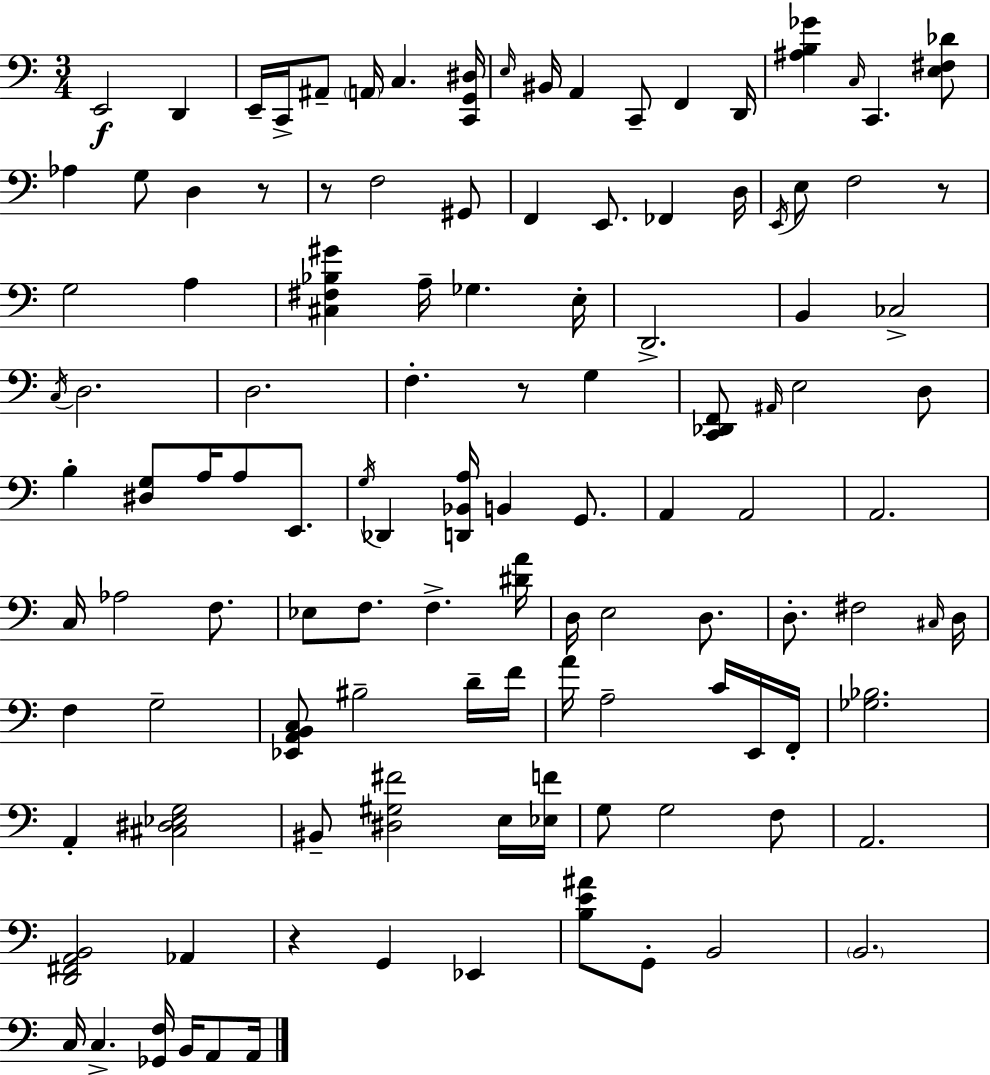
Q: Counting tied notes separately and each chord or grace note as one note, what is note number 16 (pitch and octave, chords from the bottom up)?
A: C3